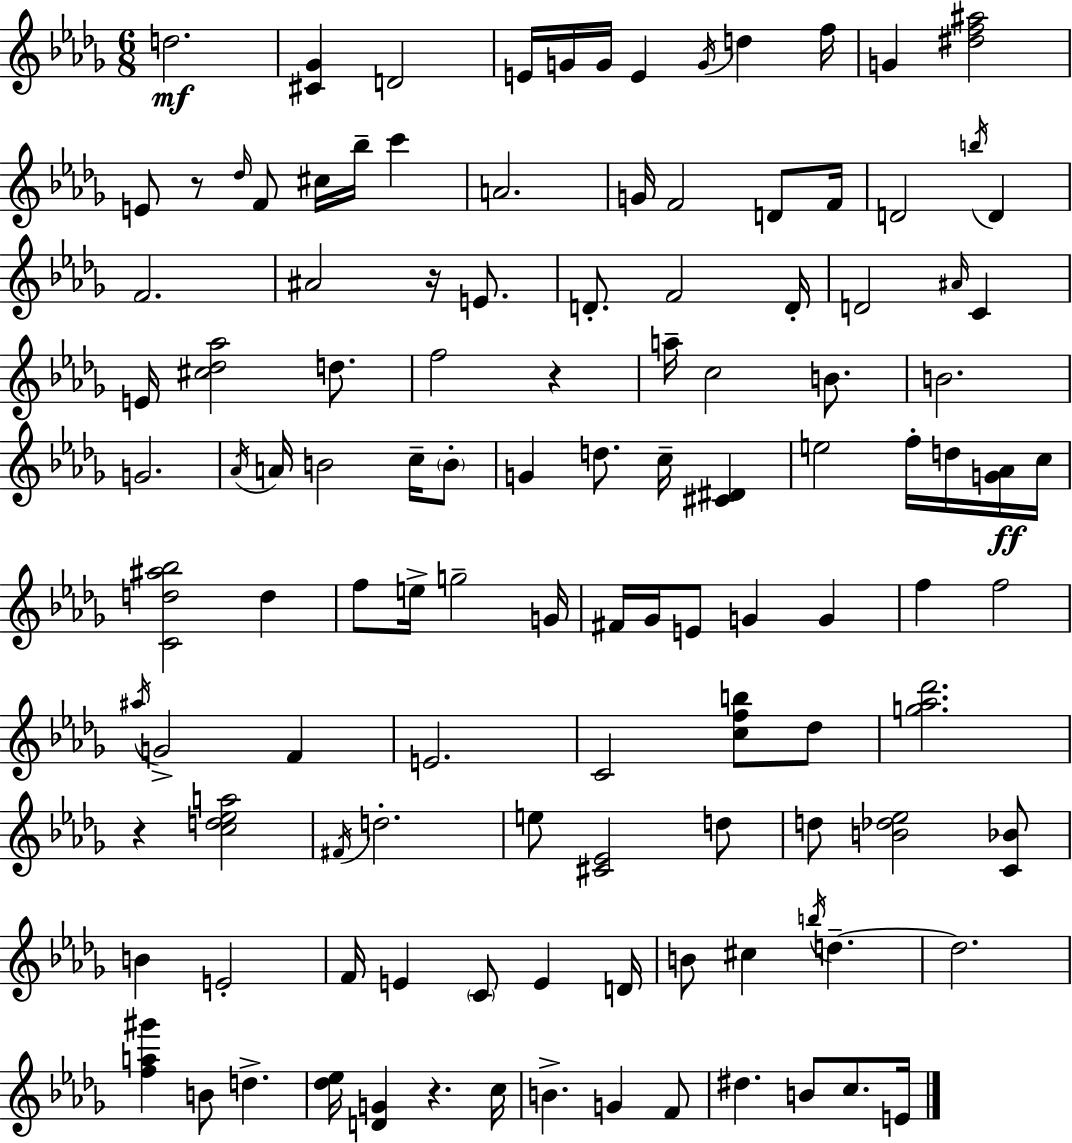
X:1
T:
M:6/8
L:1/8
K:Bbm
!mf!=d6 | [^CG]2 =D4 | =E/2 =G/2 =G/2 =E2 {/=G/2} =d2 f/2 | =G2 [^df^a]4 |
=E z {d/2} F ^c/2 !tenuto!b/2 =c'2 | =A6 | =G/2 F4 =D F/2 | =D4 {/=b/2} =D2 |
F6 | ^A4 z/2 =E3/2 | .=D3/2 F4 .=D/2 | =D4 {^A/2} C2 |
=E/2 [^cda]4 =d3/2 | f4 z2 | !tenuto!=a/2 c4 =B3/2 | =B6 |
=G6 | {/A/2} =A/2 =B4 !tenuto!c/2 .=B | =G2 =d3/2 !tenuto!c/2 [^C^D]2 | =e4 .f/2 =d/2 !ff![=GA]/2 c/2 |
[C=d^ab]4 =d2 | f !accent!=e/2 !tenuto!=g4 =G/2 | ^F/2 G/2 =E =G2 =G2 | f2 f4 |
{/^a/2} !accent!=G4 F2 | =E6 | C4 [cf=b] d | [=gad']6 |
z2 [c=de=a]4 | {/^F/2} .=d6 | =e [^C_E]4 =d | =d [=B_de]4 [C_B] |
=B2 .=E4 | F/2 =E2 C =E2 =D/2 | =B ^c2 {/=b/2} !tenuto!=d3- | =d6 |
[f=a^g']2 =B !accent!=d3 | [de]/2 [=D=G]2 z3 c/2 | !accent!=B3 =G2 F | ^d3 =B c3/2 =E/2 |]